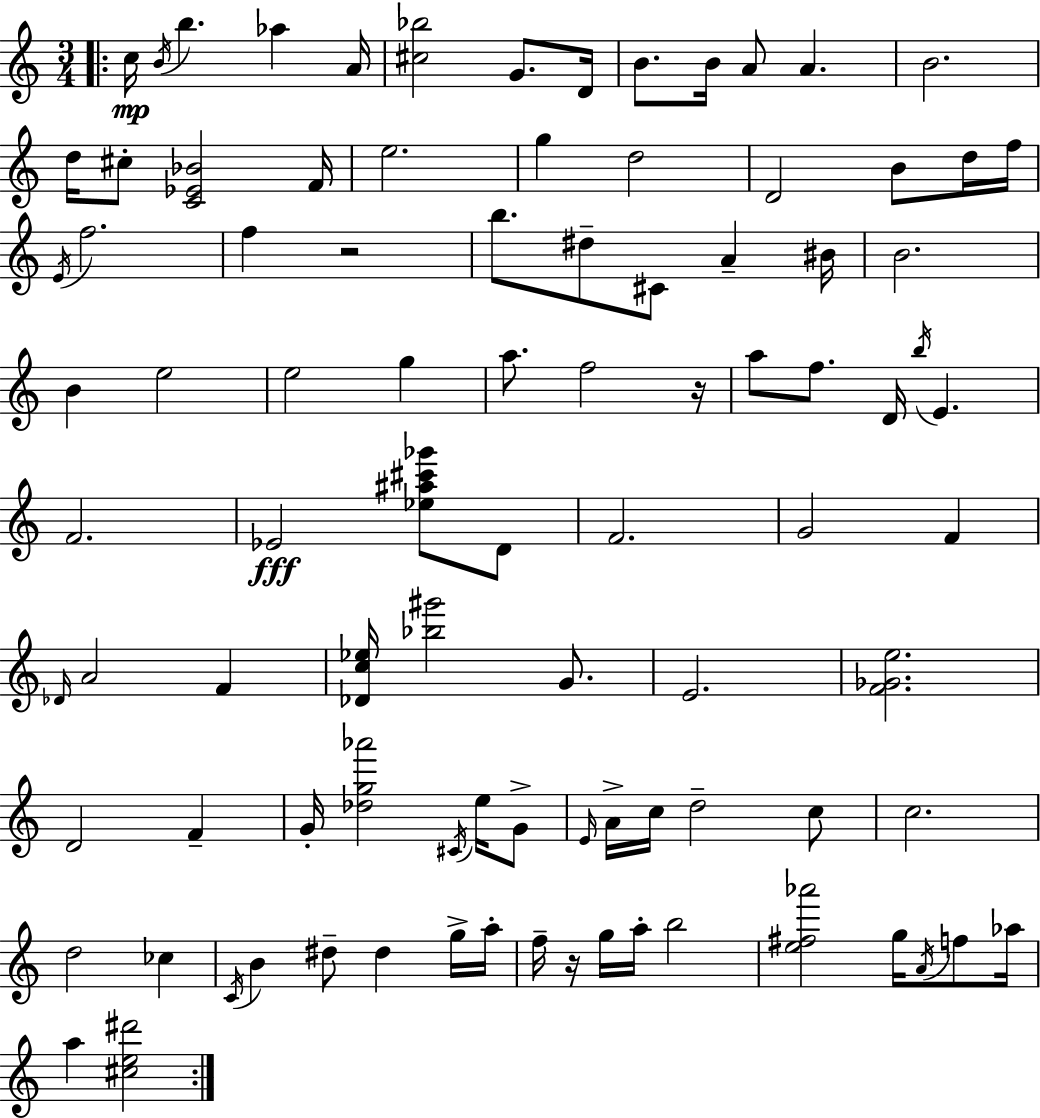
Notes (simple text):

C5/s {B4/s} B5/q. Ab5/q A4/s [C#5,Bb5]/h G4/e. D4/s B4/e. B4/s A4/e A4/q. B4/h. D5/s C#5/e [C4,Eb4,Bb4]/h F4/s E5/h. G5/q D5/h D4/h B4/e D5/s F5/s {E4/s} F5/h. F5/q R/h B5/e. D#5/e C#4/e A4/q B#4/s B4/h. B4/q E5/h E5/h G5/q A5/e. F5/h R/s A5/e F5/e. D4/s {B5/s} E4/q. F4/h. Eb4/h [Eb5,A#5,C#6,Gb6]/e D4/e F4/h. G4/h F4/q {Db4/s} A4/h F4/q [Db4,C5,Eb5]/s [Bb5,G#6]/h G4/e. E4/h. [F4,Gb4,E5]/h. D4/h F4/q G4/s [Db5,G5,Ab6]/h {C#4/s} E5/s G4/e {E4/s} A4/s C5/s D5/h C5/e C5/h. D5/h Cb5/q {C4/s} B4/q D#5/e D#5/q G5/s A5/s F5/s R/s G5/s A5/s B5/h [E5,F#5,Ab6]/h G5/s {A4/s} F5/e Ab5/s A5/q [C#5,E5,D#6]/h